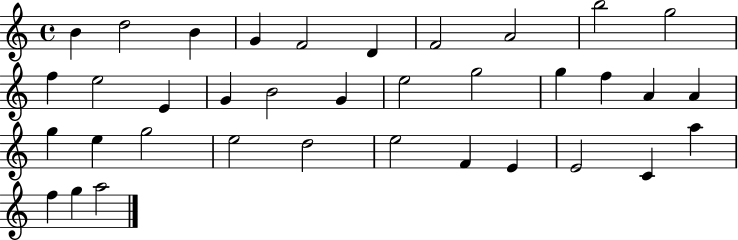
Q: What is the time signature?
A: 4/4